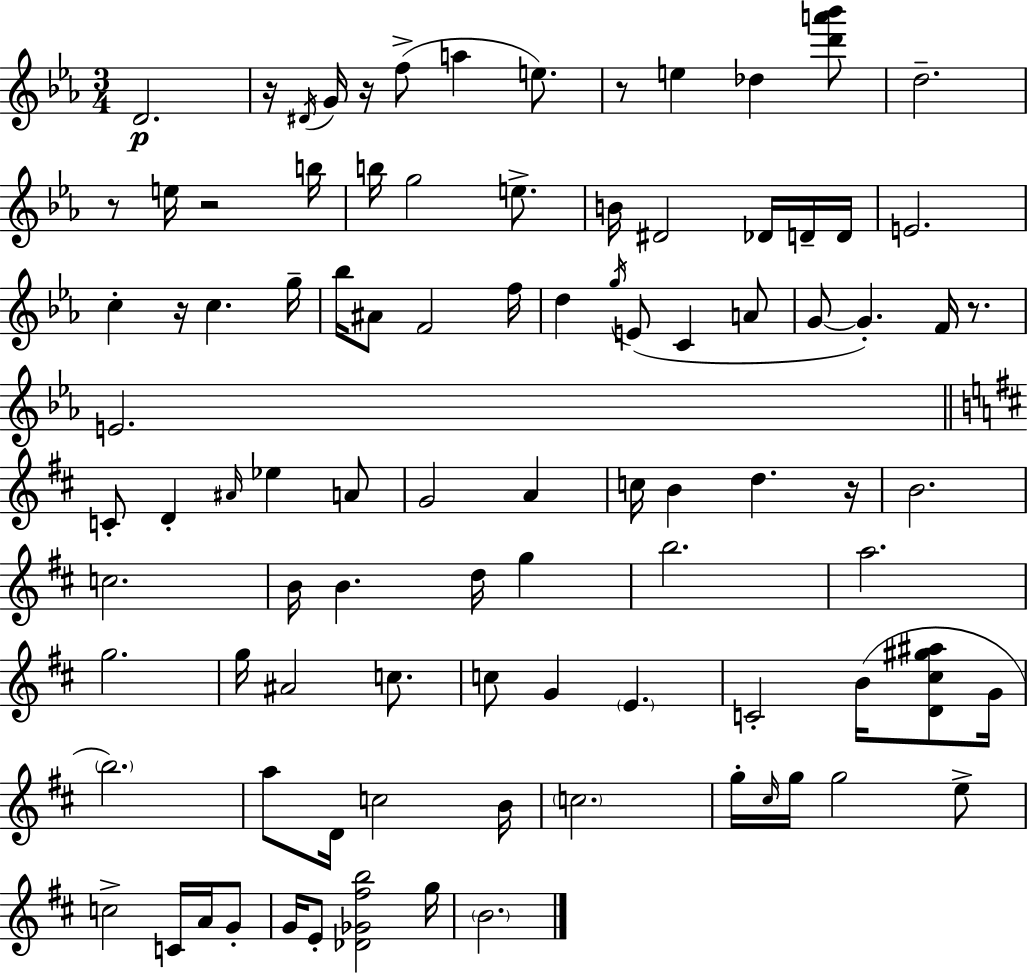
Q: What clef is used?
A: treble